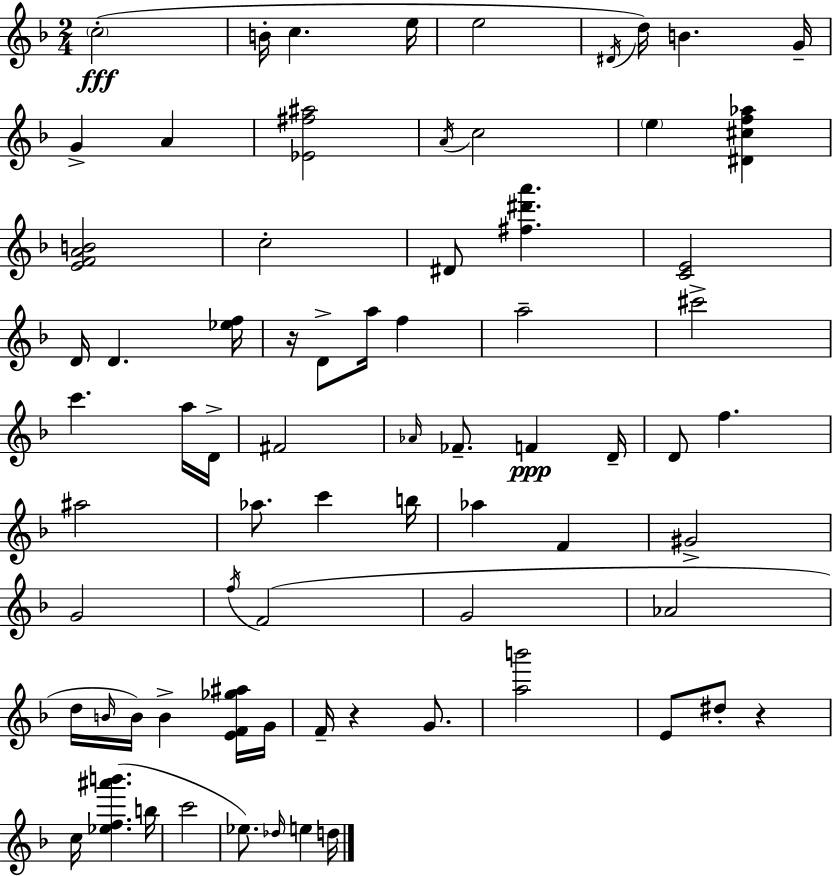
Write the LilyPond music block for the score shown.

{
  \clef treble
  \numericTimeSignature
  \time 2/4
  \key f \major
  \parenthesize c''2-.(\fff | b'16-. c''4. e''16 | e''2 | \acciaccatura { dis'16 }) d''16 b'4. g'16-- | \break g'4-> a'4 | <ees' fis'' ais''>2 | \acciaccatura { a'16 } c''2 | \parenthesize e''4 <dis' cis'' f'' aes''>4 | \break <e' f' a' b'>2 | c''2-. | dis'8 <fis'' dis''' a'''>4. | <c' e'>2 | \break d'16 d'4. <ees'' f''>16 | r16 d'8-> a''16 f''4 | a''2-- | cis'''2-> | \break c'''4. a''16 d'16-> | fis'2 | \grace { aes'16 } fes'8.-- f'4\ppp d'16-- | d'8 f''4. | \break ais''2 | aes''8. c'''4 b''16 | aes''4 f'4 | gis'2-> | \break g'2 | \acciaccatura { f''16 } f'2( | g'2 | aes'2 | \break d''16 \grace { b'16 }) b'16 b'4-> <e' f' ges'' ais''>16 g'16 | f'16-- r4 g'8. | <a'' b'''>2 | e'8 dis''8-. r4 | \break c''16 <ees'' f'' ais''' b'''>4.( b''16 | c'''2 | ees''8.) \grace { des''16 } e''4 d''16 | \bar "|."
}